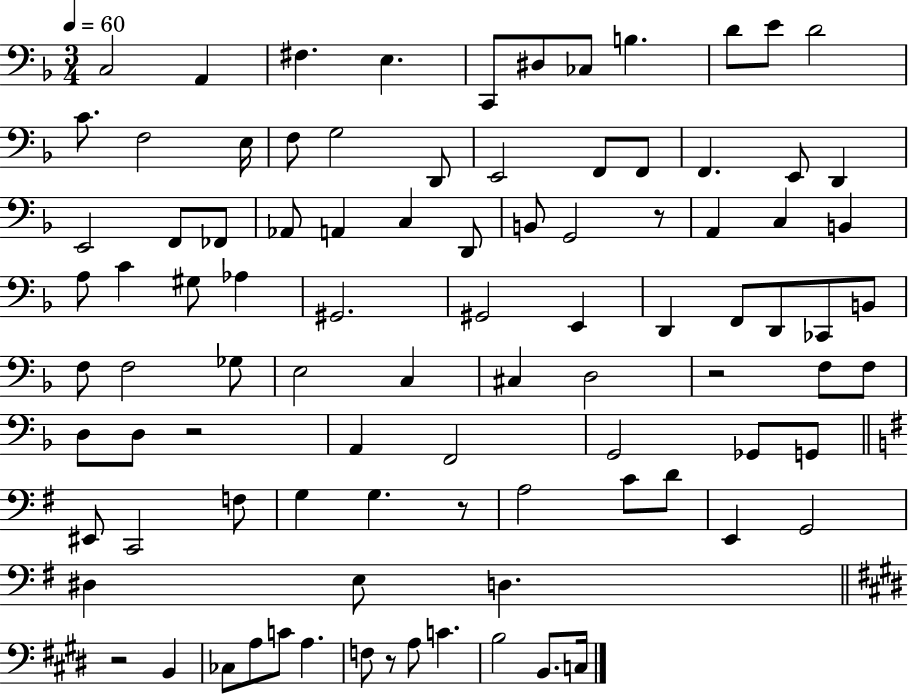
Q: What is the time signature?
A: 3/4